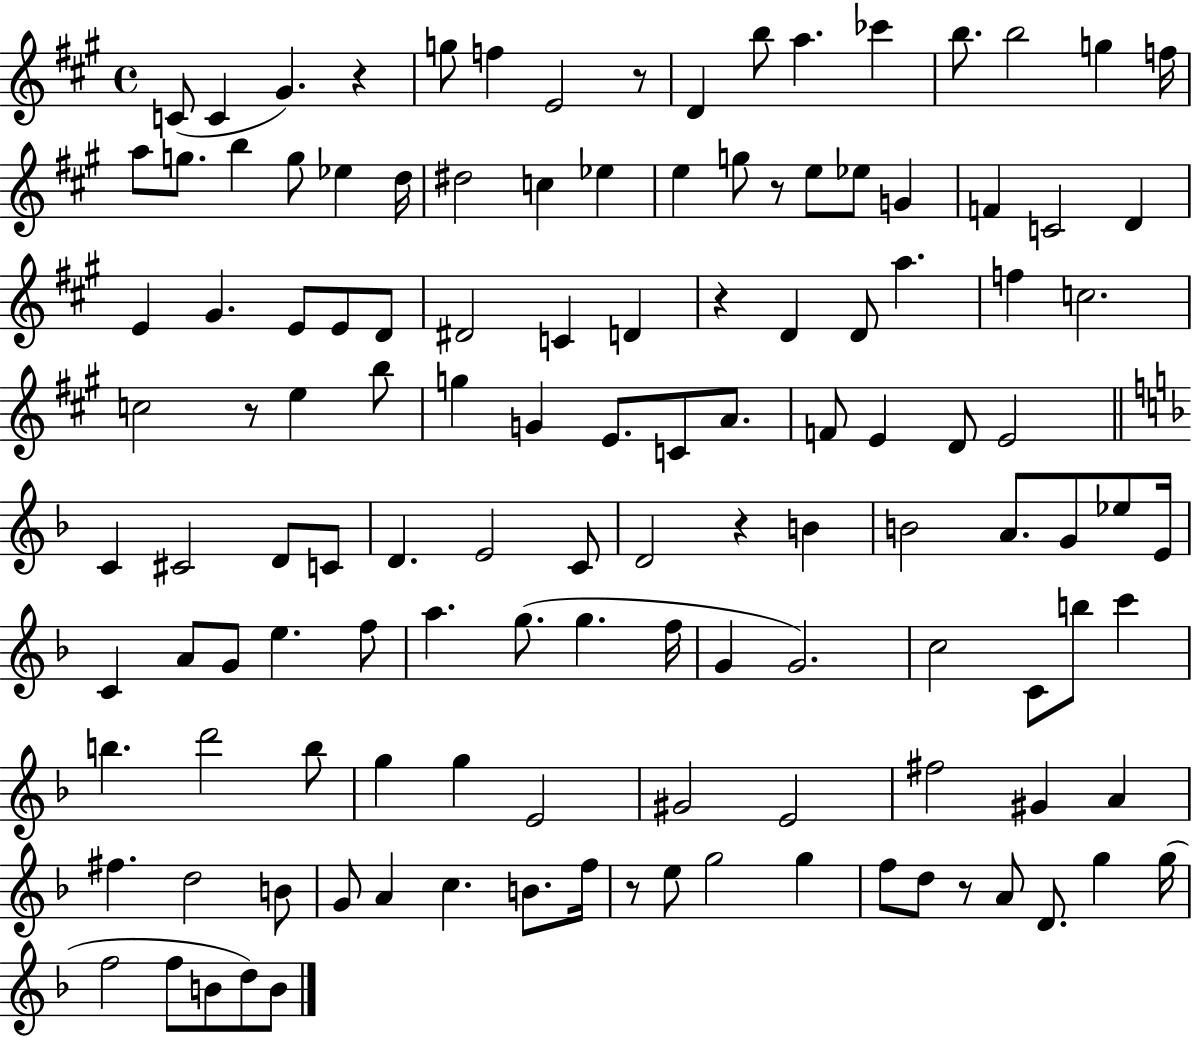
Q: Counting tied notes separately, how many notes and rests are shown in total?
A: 126